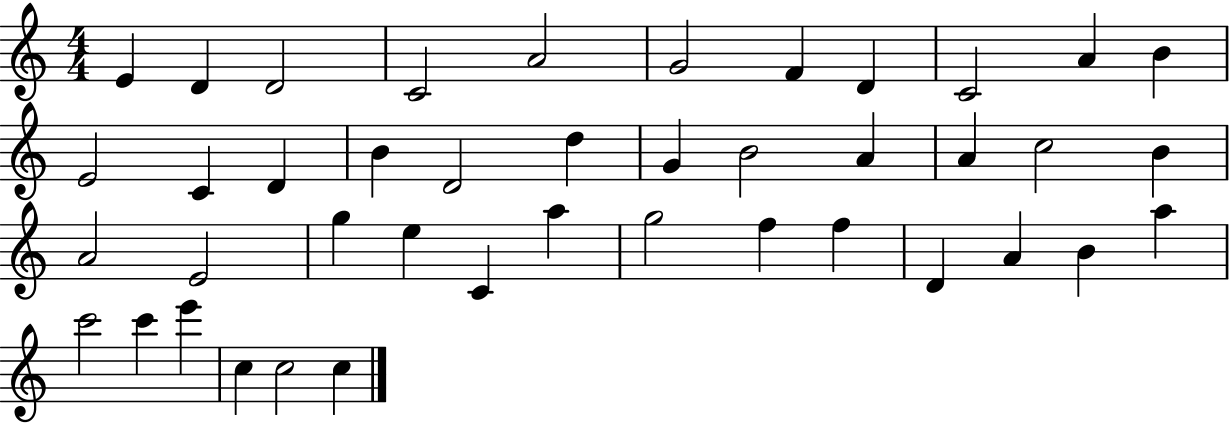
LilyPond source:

{
  \clef treble
  \numericTimeSignature
  \time 4/4
  \key c \major
  e'4 d'4 d'2 | c'2 a'2 | g'2 f'4 d'4 | c'2 a'4 b'4 | \break e'2 c'4 d'4 | b'4 d'2 d''4 | g'4 b'2 a'4 | a'4 c''2 b'4 | \break a'2 e'2 | g''4 e''4 c'4 a''4 | g''2 f''4 f''4 | d'4 a'4 b'4 a''4 | \break c'''2 c'''4 e'''4 | c''4 c''2 c''4 | \bar "|."
}